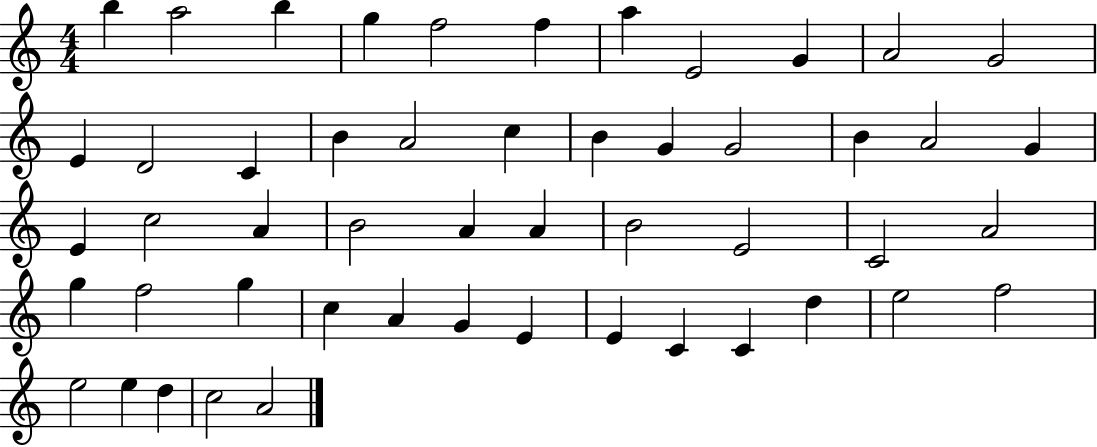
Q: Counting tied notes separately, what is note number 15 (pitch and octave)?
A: B4